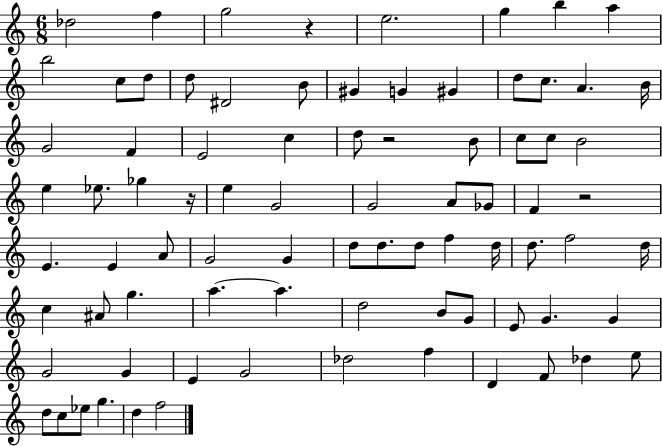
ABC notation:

X:1
T:
M:6/8
L:1/8
K:C
_d4 f2 | g4 z2 | e6 | g2 b2 a2 |
b4 c d | d ^D4 B | ^G2 =G2 ^G2 | d c3/2 A3 B/2 |
G4 F2 | E4 c2 | d z4 B | c c B4 |
e2 _e3/2 _g2 z/2 | e2 G4 | G4 A _G | F2 z4 |
E3 E2 A | G4 G2 | d d3/2 d f2 d/2 | d3/2 f4 d/2 |
c2 ^A g3 | a3- a3 | d4 B G | E G3 G2 |
G4 G2 | E2 G4 | _d4 f2 | D2 F _d2 e |
d c _e g3 | d2 f4 |]